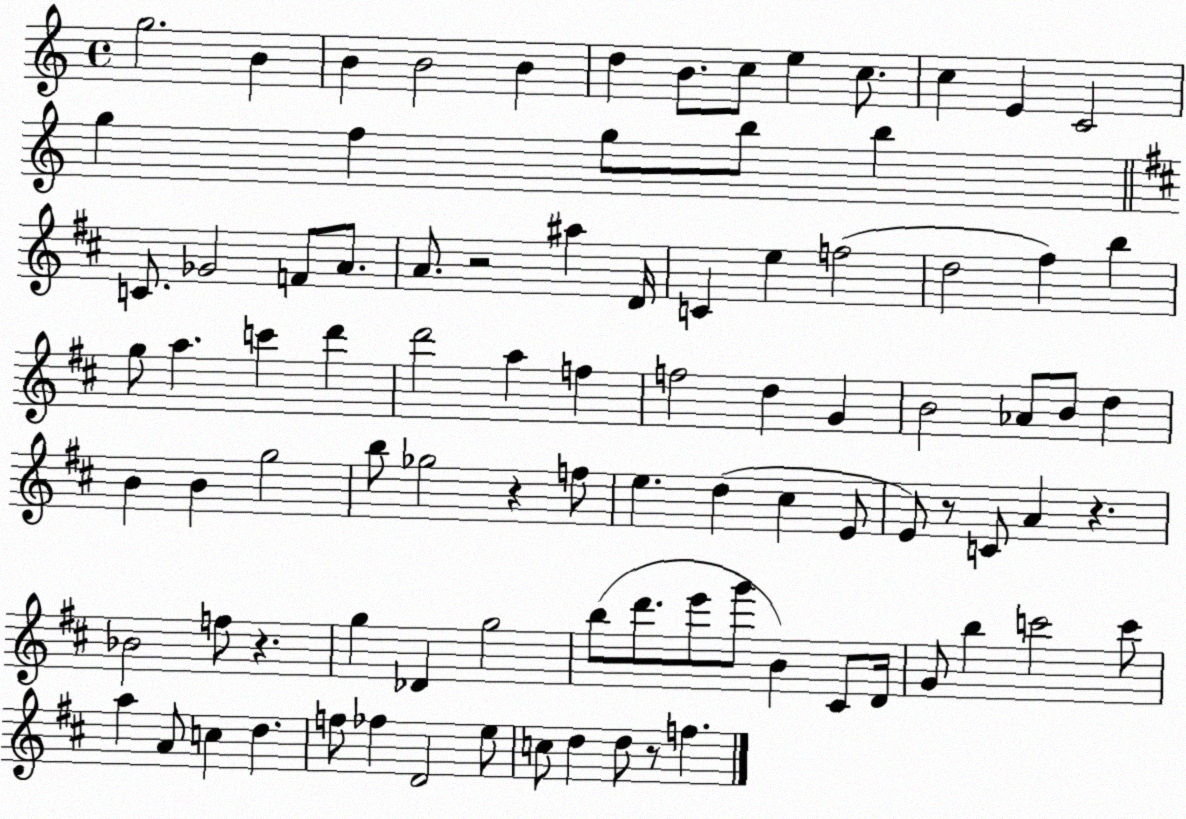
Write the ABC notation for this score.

X:1
T:
M:C
L:1/8
K:C
g6 B2 | B2 B4 B2 | d2 B3/2 c e2 c3/2 | c2 E2 C4 |
g2 f2 g b b2 ||
K:D
=C3/2 _G4 =F A3/2 | A3/2 z4 ^a2 D/2 | =C2 e2 (=f4 | d4 f2) b2 |
g a3 =c'2 d'2 | d'4 a2 =f2 | =f4 d2 G2 | B4 _A B d2 |
B2 B2 g4 | b _g4 z2 =f | e3 (d2 c2 E | E) z =C A2 z3 |
_B4 =f z3 | g2 _D2 g4 | (b d'3/2 e' g' B2) C D/2 | G b2 =c'4 =c' |
a2 A =c2 d3 | =f _f2 D4 e | =c d2 d z =f3 |]